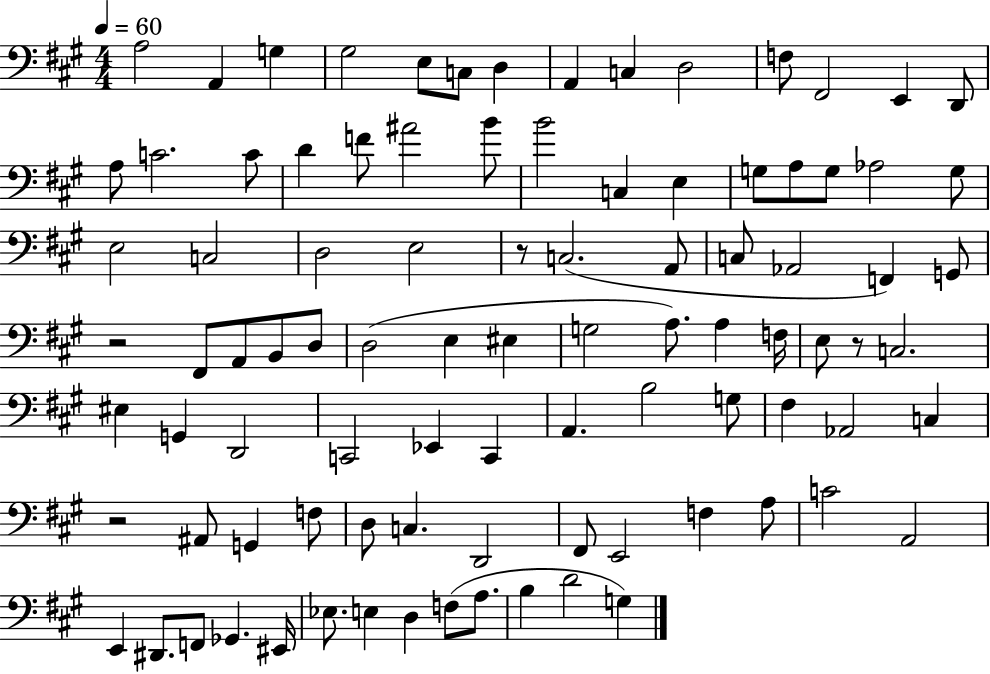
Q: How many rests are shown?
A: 4